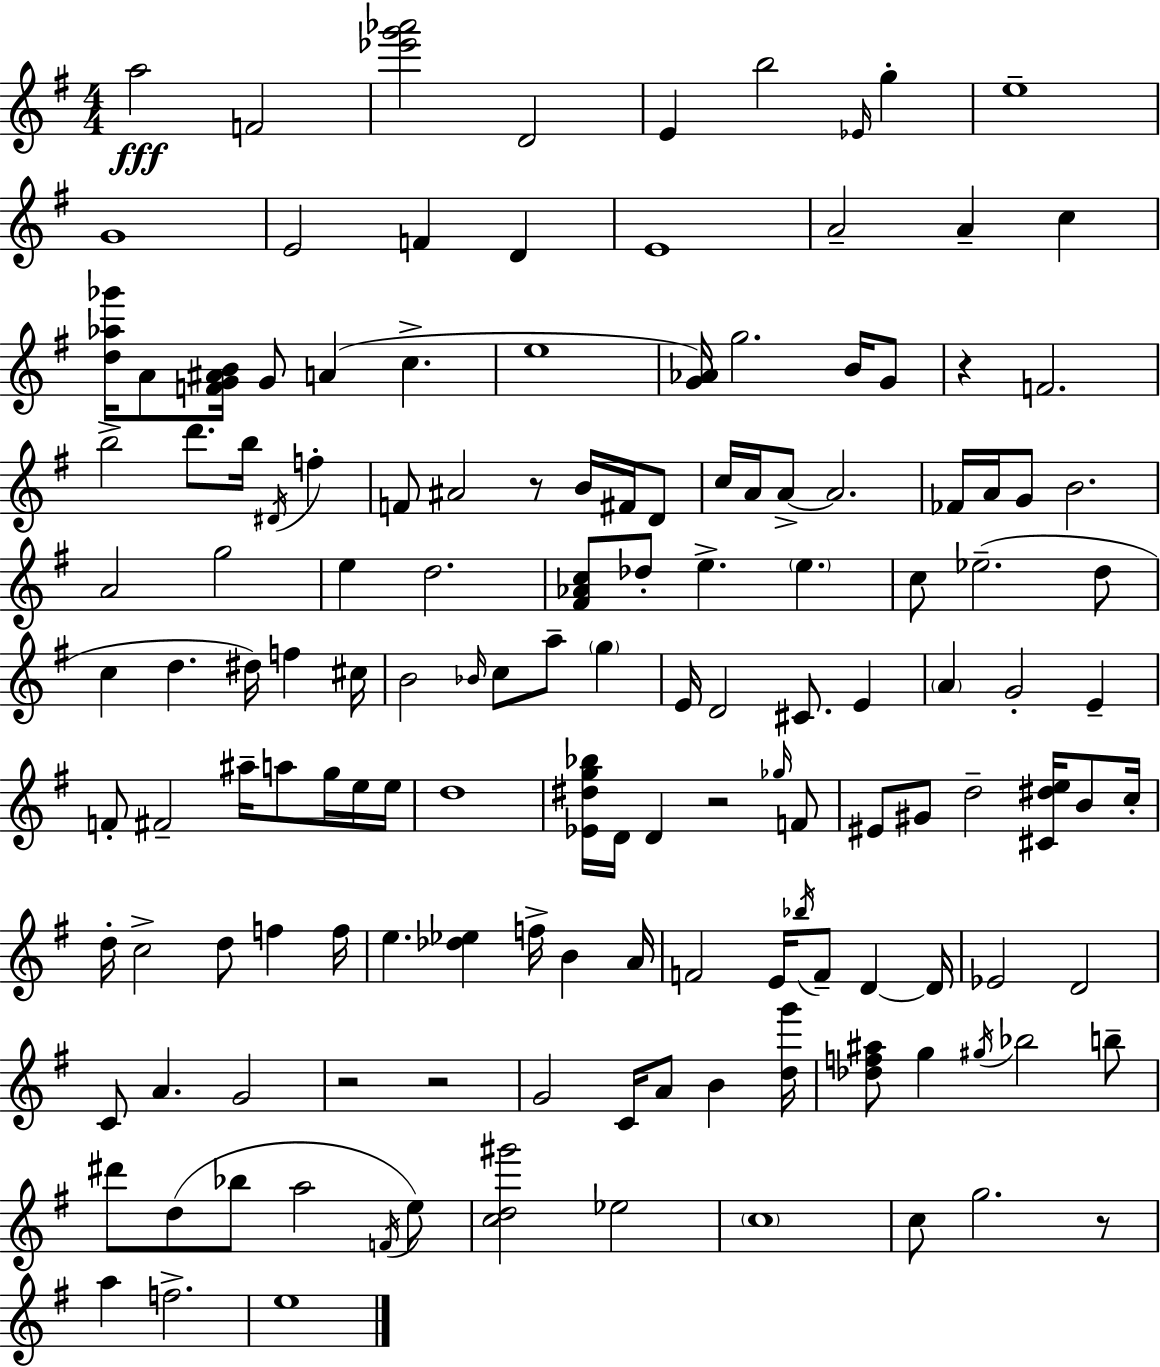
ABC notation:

X:1
T:
M:4/4
L:1/8
K:G
!fff!a4 =F4 | [_e'g'_a']4 D4 | E2 b4 {_E/2} .g2 | !tenuto!e8 |
G8 | E4 =F2 D2 | E8 | !tenuto!A4 !tenuto!A2 c2 |
[d_a_g']/2 =A [=F=G^AB]/2 =G (=A2 !accent!c3 | e8 | [G_A]/2) g6 B/2 G | z2 =F6 |
!accent!b4 d'3/2 b/2 {/^D/2} .=f2 | =F ^A4 z B/2 ^F/2 D | c/2 A/2 !accent!A- A6 | _F/2 A/2 G B6 |
A4 g4 | e2 d6 | [F_Ac] ._d !accent!e3 e3 | c (!tenuto!_e6 d |
c2 d3 ^d/2) =f2 ^c/2 | B4 {_B/2} c !tenuto!a g2 | E/2 D4 ^C3/2 E2 | A2 .G4 !tenuto!E2 |
.=F !tenuto!^F4 !tenuto!^a/2 =a g/2 e/2 e/2 | d8 | [_E^dg_b]/2 =D/2 =D2 z4 {_g/2} =F | ^E ^G !tenuto!d4 [^C^d=e]/2 B .=c/2 |
.d/2 !accent!c4 d =f2 =f/2 | e3 [_d_e]2 !accent!=f/2 B2 A/2 | =F4 E/2 {/_b/2} !tenuto!=F D2- D/2 | _E4 D4 |
C A3 G4 | z4 z4 | G4 C/2 A B2 [dg']/2 | [_d=f^a] g2 {/^g/2} _b4 !tenuto!=b |
^d' (=d _b a4 {/=F/2} e) | [cd^g']4 _e4 | c8 | c g6 z |
a2 !accent!=f6 | e8 |]